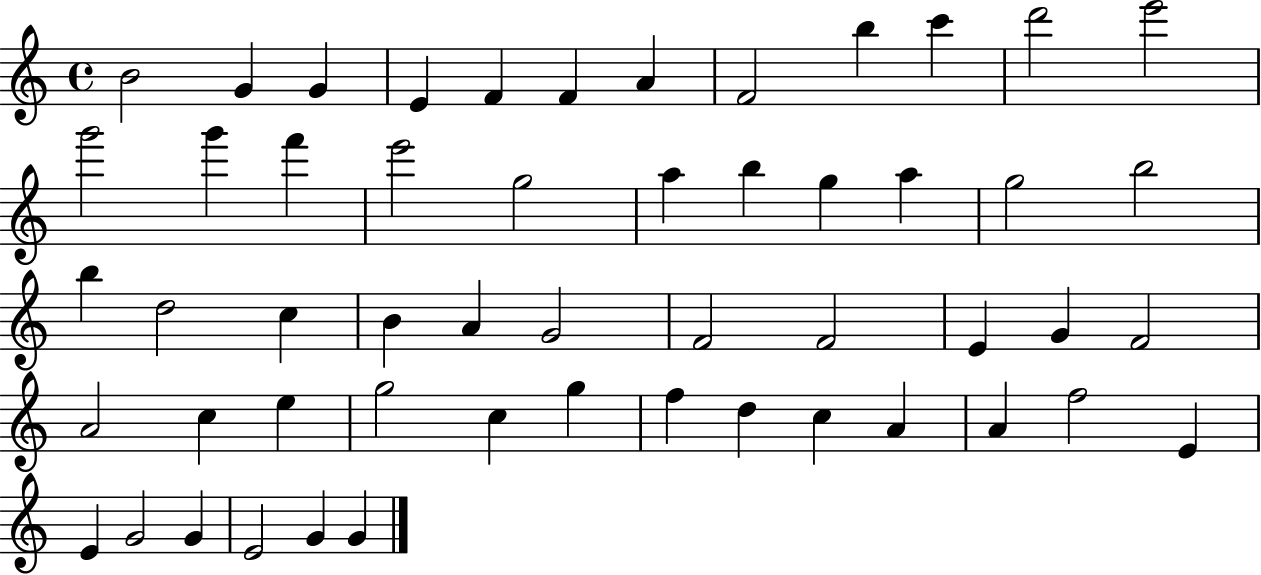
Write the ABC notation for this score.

X:1
T:
M:C
L:1/8
K:C
B4 G2 G2 | E2 F2 F2 A2 | F4 b2 c'2 | d'4 e'4 |
g'4 g'2 f'2 | e'4 g4 | a2 b2 g2 a2 | g4 b4 |
b2 d4 c2 | B2 A2 G4 | F4 F4 | E2 G2 F4 |
A4 c2 e2 | g4 c2 g2 | f2 d2 c2 A2 | A2 f4 E2 |
E2 G4 G2 | E4 G2 G2 |]